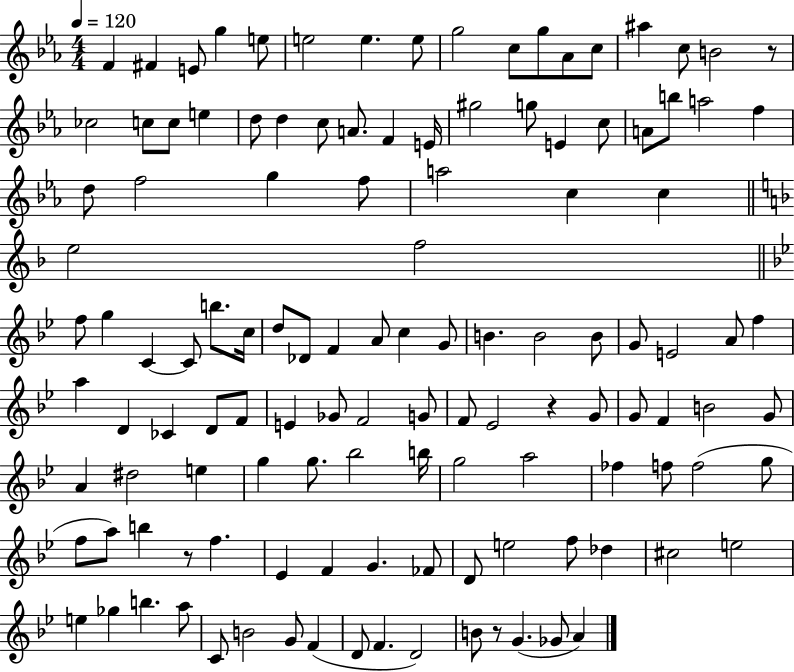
{
  \clef treble
  \numericTimeSignature
  \time 4/4
  \key ees \major
  \tempo 4 = 120
  f'4 fis'4 e'8 g''4 e''8 | e''2 e''4. e''8 | g''2 c''8 g''8 aes'8 c''8 | ais''4 c''8 b'2 r8 | \break ces''2 c''8 c''8 e''4 | d''8 d''4 c''8 a'8. f'4 e'16 | gis''2 g''8 e'4 c''8 | a'8 b''8 a''2 f''4 | \break d''8 f''2 g''4 f''8 | a''2 c''4 c''4 | \bar "||" \break \key d \minor e''2 f''2 | \bar "||" \break \key bes \major f''8 g''4 c'4~ c'8 b''8. c''16 | d''8 des'8 f'4 a'8 c''4 g'8 | b'4. b'2 b'8 | g'8 e'2 a'8 f''4 | \break a''4 d'4 ces'4 d'8 f'8 | e'4 ges'8 f'2 g'8 | f'8 ees'2 r4 g'8 | g'8 f'4 b'2 g'8 | \break a'4 dis''2 e''4 | g''4 g''8. bes''2 b''16 | g''2 a''2 | fes''4 f''8 f''2( g''8 | \break f''8 a''8) b''4 r8 f''4. | ees'4 f'4 g'4. fes'8 | d'8 e''2 f''8 des''4 | cis''2 e''2 | \break e''4 ges''4 b''4. a''8 | c'8 b'2 g'8 f'4( | d'8 f'4. d'2) | b'8 r8 g'4.( ges'8 a'4) | \break \bar "|."
}